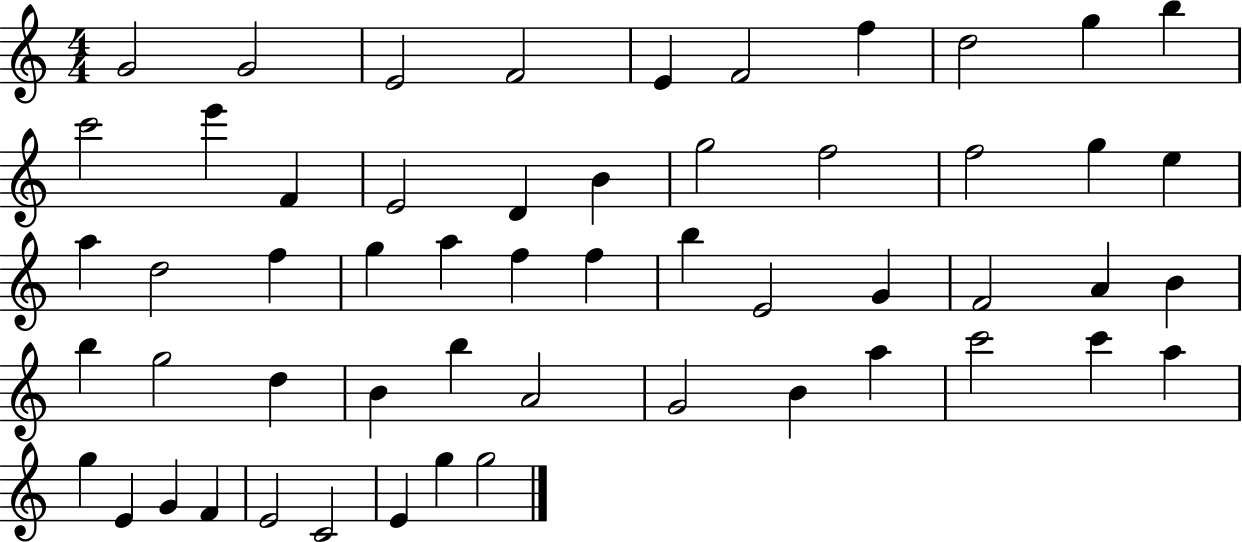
{
  \clef treble
  \numericTimeSignature
  \time 4/4
  \key c \major
  g'2 g'2 | e'2 f'2 | e'4 f'2 f''4 | d''2 g''4 b''4 | \break c'''2 e'''4 f'4 | e'2 d'4 b'4 | g''2 f''2 | f''2 g''4 e''4 | \break a''4 d''2 f''4 | g''4 a''4 f''4 f''4 | b''4 e'2 g'4 | f'2 a'4 b'4 | \break b''4 g''2 d''4 | b'4 b''4 a'2 | g'2 b'4 a''4 | c'''2 c'''4 a''4 | \break g''4 e'4 g'4 f'4 | e'2 c'2 | e'4 g''4 g''2 | \bar "|."
}